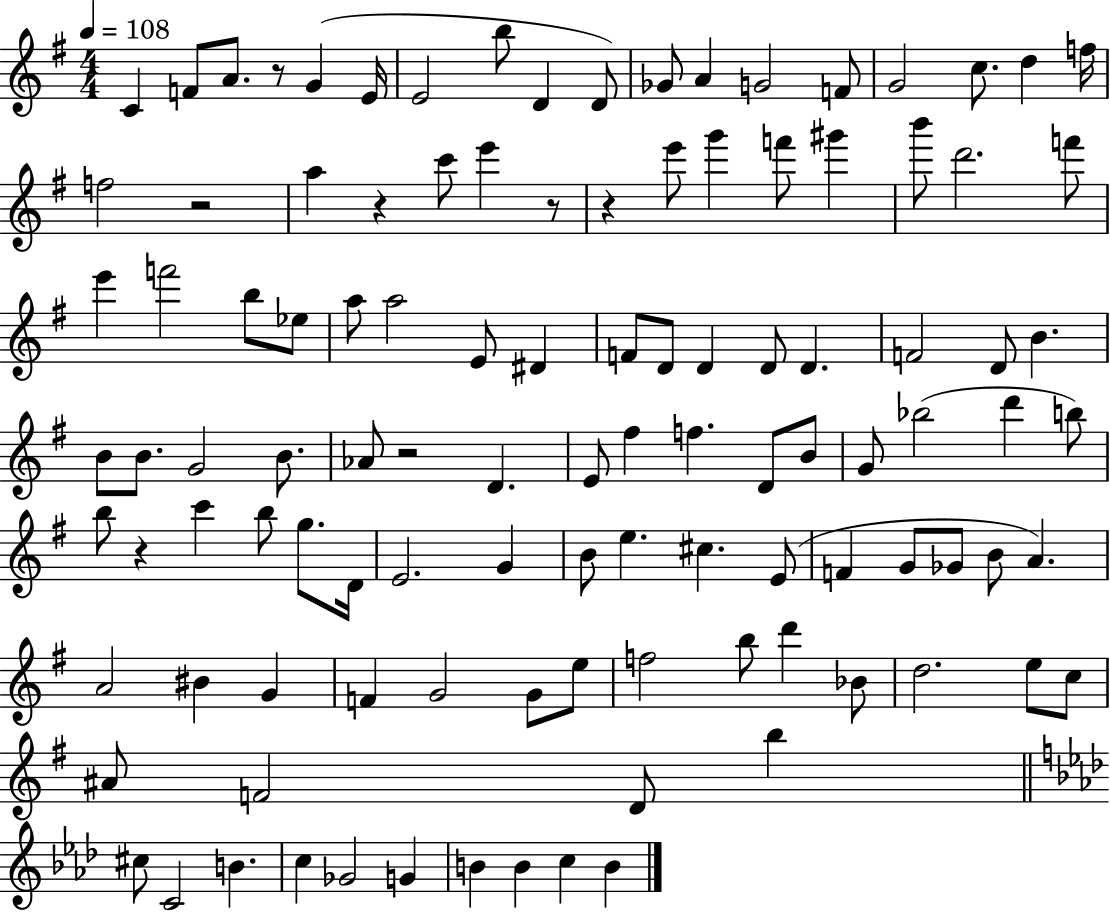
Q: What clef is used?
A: treble